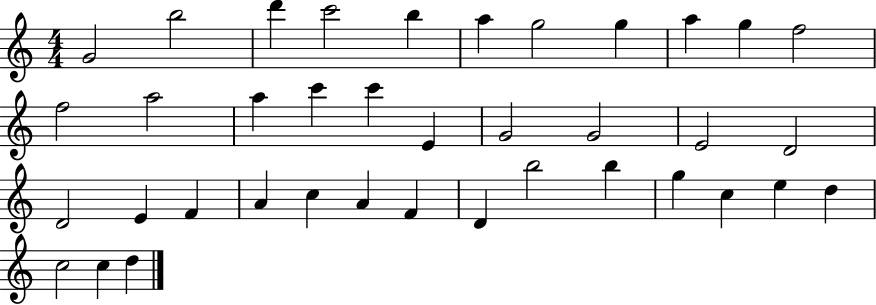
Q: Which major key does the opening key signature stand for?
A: C major